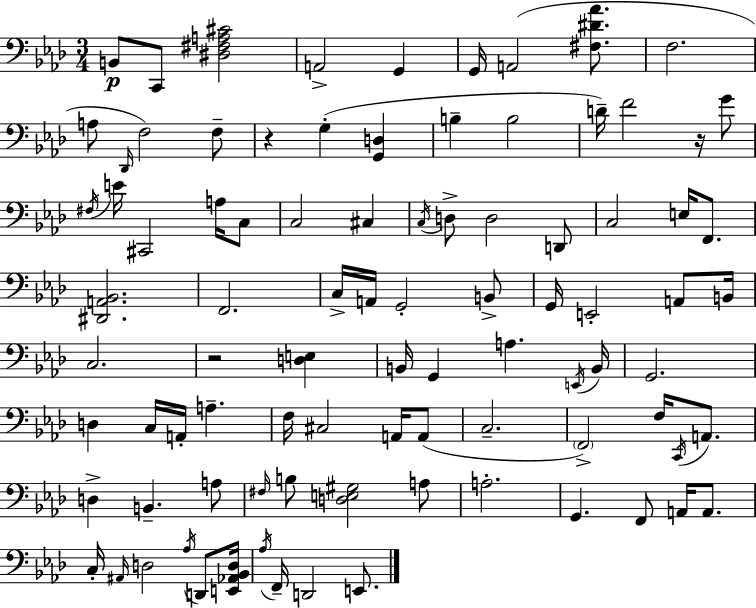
B2/e C2/e [D#3,F#3,A3,C#4]/h A2/h G2/q G2/s A2/h [F#3,D#4,Ab4]/e. F3/h. A3/e {Db2/s} F3/h F3/e R/q G3/q [G2,D3]/q B3/q B3/h D4/s F4/h R/s G4/e {F#3/s} E4/s C#2/h A3/s C3/e C3/h C#3/q {C3/s} D3/e D3/h D2/e C3/h E3/s F2/e. [D#2,A2,Bb2]/h. F2/h. C3/s A2/s G2/h B2/e G2/s E2/h A2/e B2/s C3/h. R/h [D3,E3]/q B2/s G2/q A3/q. {E2/s} B2/s G2/h. D3/q C3/s A2/s A3/q. F3/s C#3/h A2/s A2/e C3/h. F2/h F3/s {C2/s} A2/e. D3/q B2/q. A3/e {F#3/s} B3/e [D3,E3,G#3]/h A3/e A3/h. G2/q. F2/e A2/s A2/e. C3/s {A#2/s} D3/h {Ab3/s} D2/e [E2,Ab2,Bb2,D3]/s {Ab3/s} F2/s D2/h E2/e.